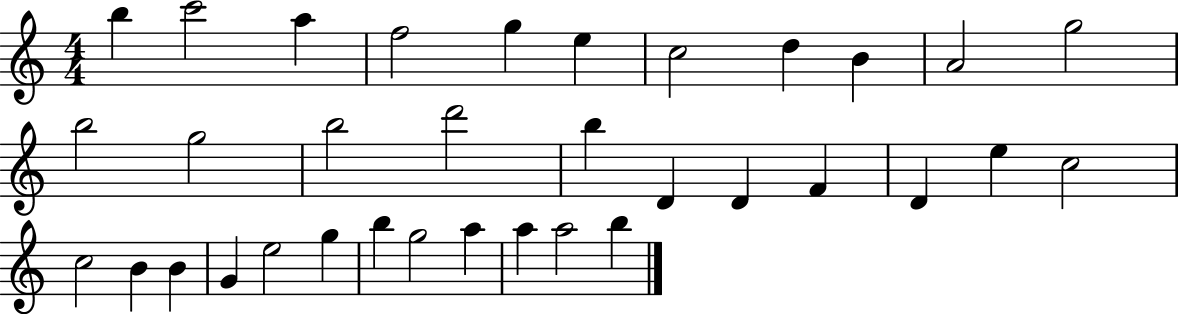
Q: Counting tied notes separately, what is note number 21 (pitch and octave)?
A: E5